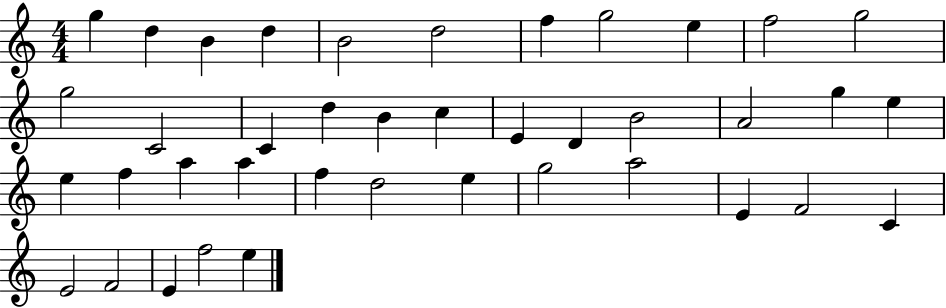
G5/q D5/q B4/q D5/q B4/h D5/h F5/q G5/h E5/q F5/h G5/h G5/h C4/h C4/q D5/q B4/q C5/q E4/q D4/q B4/h A4/h G5/q E5/q E5/q F5/q A5/q A5/q F5/q D5/h E5/q G5/h A5/h E4/q F4/h C4/q E4/h F4/h E4/q F5/h E5/q